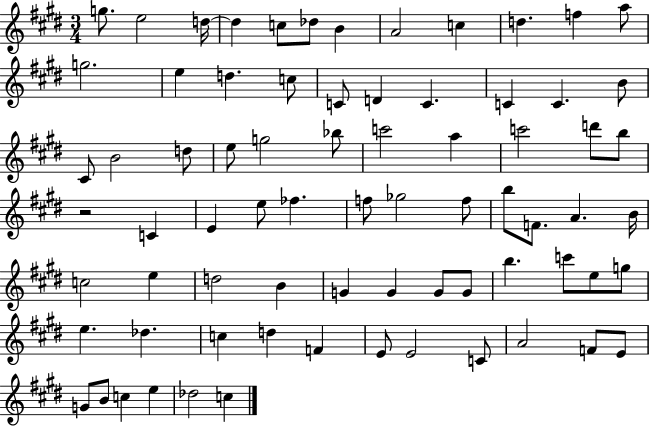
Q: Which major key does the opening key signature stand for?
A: E major